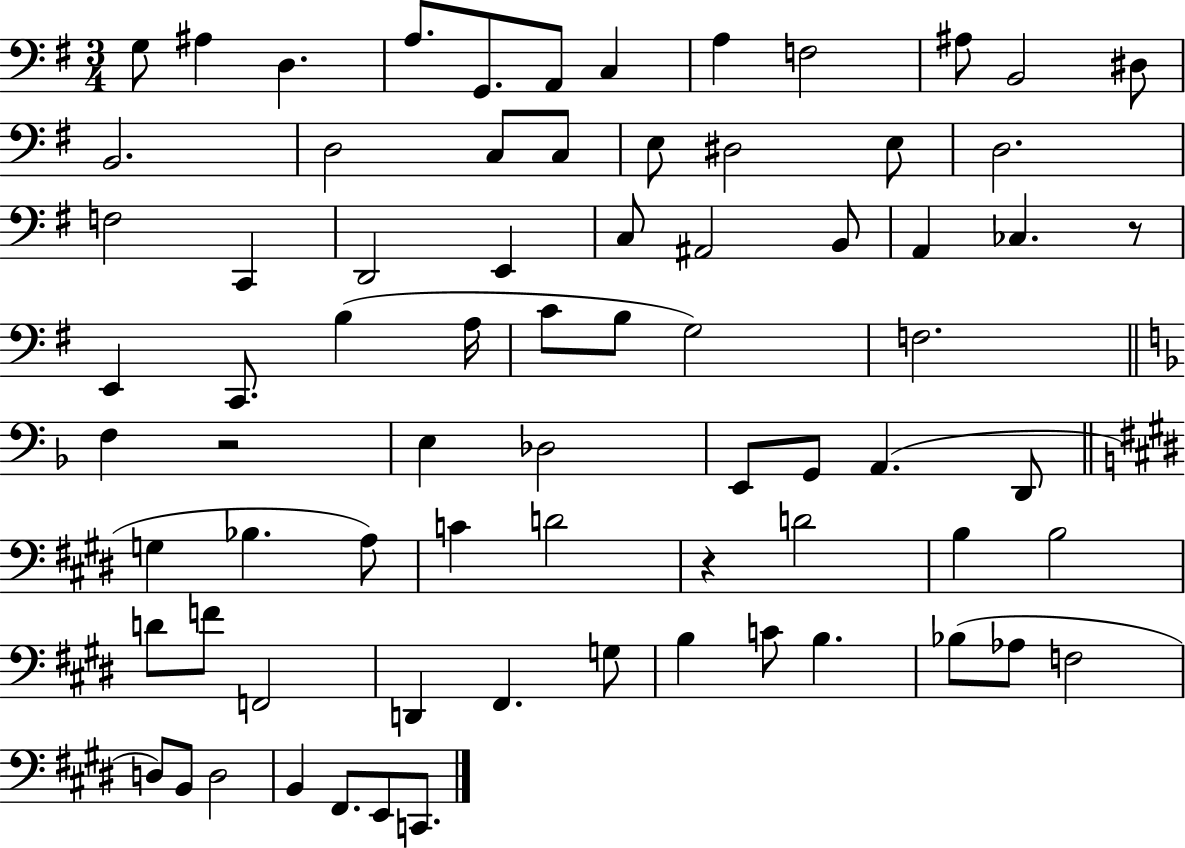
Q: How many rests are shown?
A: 3